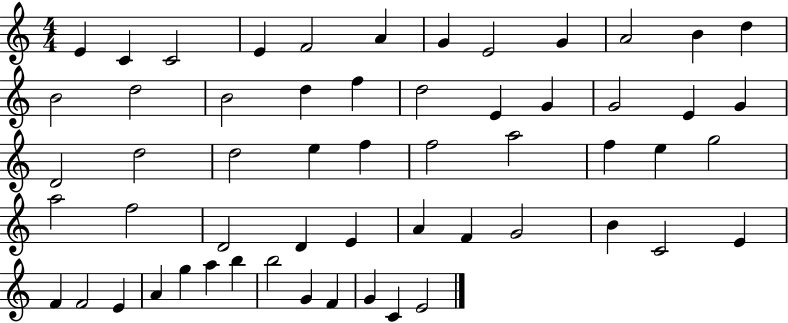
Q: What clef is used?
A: treble